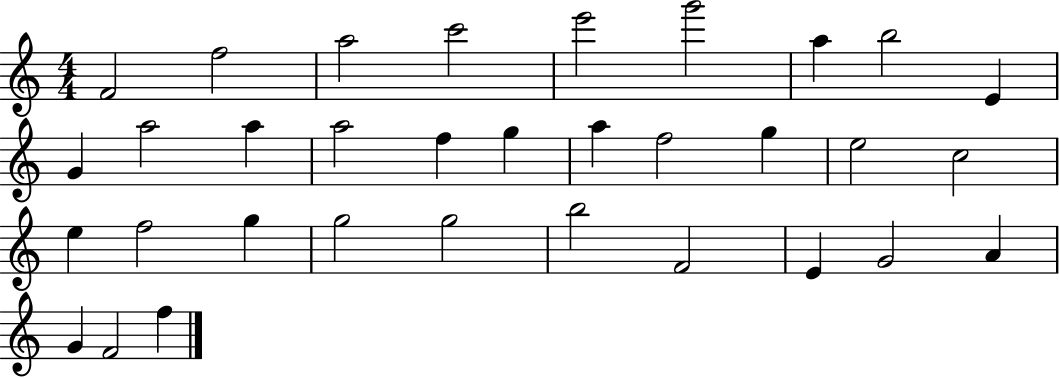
{
  \clef treble
  \numericTimeSignature
  \time 4/4
  \key c \major
  f'2 f''2 | a''2 c'''2 | e'''2 g'''2 | a''4 b''2 e'4 | \break g'4 a''2 a''4 | a''2 f''4 g''4 | a''4 f''2 g''4 | e''2 c''2 | \break e''4 f''2 g''4 | g''2 g''2 | b''2 f'2 | e'4 g'2 a'4 | \break g'4 f'2 f''4 | \bar "|."
}